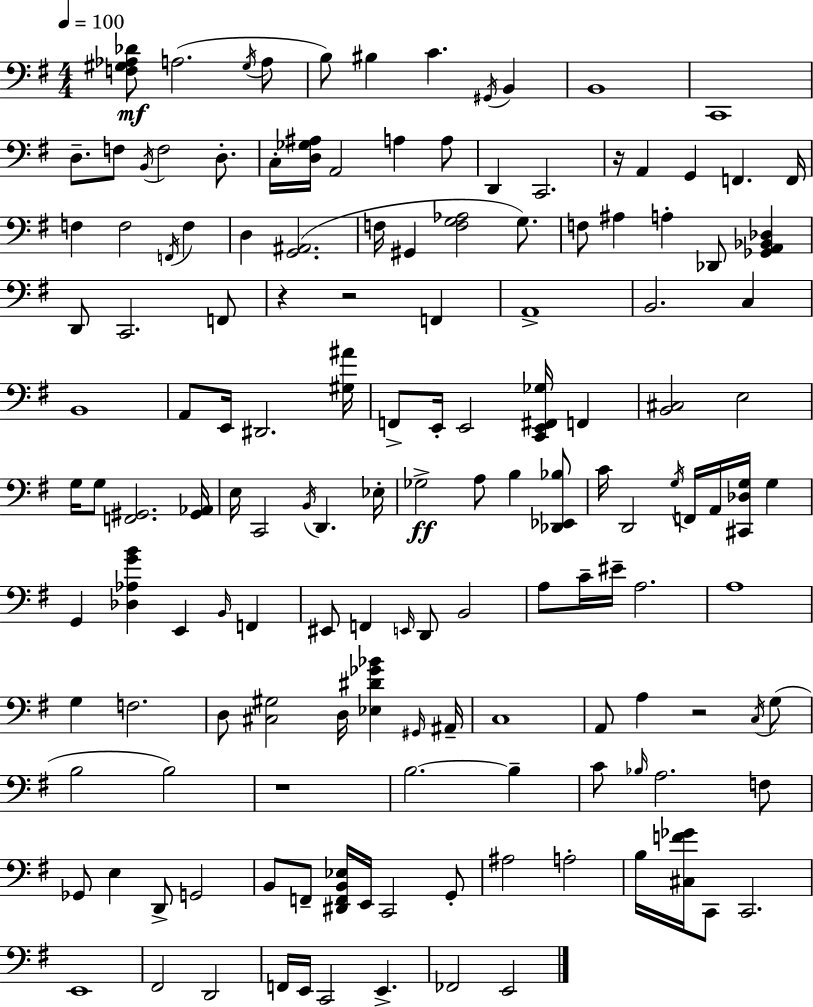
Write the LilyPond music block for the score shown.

{
  \clef bass
  \numericTimeSignature
  \time 4/4
  \key g \major
  \tempo 4 = 100
  <f gis aes des'>8\mf a2.( \acciaccatura { gis16 } a8 | b8) bis4 c'4. \acciaccatura { gis,16 } b,4 | b,1 | c,1 | \break d8.-- f8 \acciaccatura { b,16 } f2 d8.-. | c16-. <d ges ais>16 a,2 a4 a8 | d,4 c,2. | r16 a,4 g,4 f,4. f,16 | \break f4 f2 \acciaccatura { f,16 } f4 | d4 <g, ais,>2.( | f16 gis,4 <f g aes>2 g8.) | f8 ais4 a4-. des,8 <ges, a, bes, des>4 | \break d,8 c,2. f,8 | r4 r2 f,4 | a,1-> | b,2. c4 | \break b,1 | a,8 e,16 dis,2. <gis ais'>16 | f,8-> e,16-. e,2 <c, e, fis, ges>16 f,4 | <b, cis>2 e2 | \break g16 g8 <f, gis,>2. <gis, aes,>16 | e16 c,2 \acciaccatura { b,16 } d,4. ees16-. | ges2->\ff a8 b4 <des, ees, bes>8 | c'16 d,2 \acciaccatura { g16 } f,16 a,16 <cis, des g>16 g4 | \break g,4 <des aes g' b'>4 e,4 \grace { b,16 } f,4 | eis,8 f,4 \grace { e,16 } d,8 b,2 | a8 c'16-- eis'16-- a2. | a1 | \break g4 f2. | d8 <cis gis>2 d16 <ees dis' ges' bes'>4 \grace { gis,16 } ais,16-- | c1 | a,8 a4 r2 \acciaccatura { c16 }( g8 | \break b2 b2) | r1 | b2.~ b4-- | c'8 \grace { bes16 } a2. f8 | \break ges,8 e4 d,8-> g,2 | b,8 f,8-- <dis, f, b, ees>16 e,16 c,2 g,8-. | ais2 a2-. | b16 <cis f' ges'>16 c,8 c,2. | \break e,1 | fis,2 d,2 | f,16 e,16 c,2 e,4.-> | fes,2 e,2 | \break \bar "|."
}